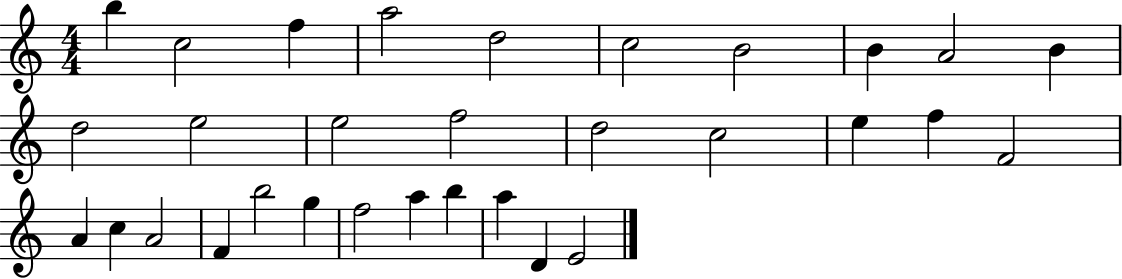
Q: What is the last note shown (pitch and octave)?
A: E4